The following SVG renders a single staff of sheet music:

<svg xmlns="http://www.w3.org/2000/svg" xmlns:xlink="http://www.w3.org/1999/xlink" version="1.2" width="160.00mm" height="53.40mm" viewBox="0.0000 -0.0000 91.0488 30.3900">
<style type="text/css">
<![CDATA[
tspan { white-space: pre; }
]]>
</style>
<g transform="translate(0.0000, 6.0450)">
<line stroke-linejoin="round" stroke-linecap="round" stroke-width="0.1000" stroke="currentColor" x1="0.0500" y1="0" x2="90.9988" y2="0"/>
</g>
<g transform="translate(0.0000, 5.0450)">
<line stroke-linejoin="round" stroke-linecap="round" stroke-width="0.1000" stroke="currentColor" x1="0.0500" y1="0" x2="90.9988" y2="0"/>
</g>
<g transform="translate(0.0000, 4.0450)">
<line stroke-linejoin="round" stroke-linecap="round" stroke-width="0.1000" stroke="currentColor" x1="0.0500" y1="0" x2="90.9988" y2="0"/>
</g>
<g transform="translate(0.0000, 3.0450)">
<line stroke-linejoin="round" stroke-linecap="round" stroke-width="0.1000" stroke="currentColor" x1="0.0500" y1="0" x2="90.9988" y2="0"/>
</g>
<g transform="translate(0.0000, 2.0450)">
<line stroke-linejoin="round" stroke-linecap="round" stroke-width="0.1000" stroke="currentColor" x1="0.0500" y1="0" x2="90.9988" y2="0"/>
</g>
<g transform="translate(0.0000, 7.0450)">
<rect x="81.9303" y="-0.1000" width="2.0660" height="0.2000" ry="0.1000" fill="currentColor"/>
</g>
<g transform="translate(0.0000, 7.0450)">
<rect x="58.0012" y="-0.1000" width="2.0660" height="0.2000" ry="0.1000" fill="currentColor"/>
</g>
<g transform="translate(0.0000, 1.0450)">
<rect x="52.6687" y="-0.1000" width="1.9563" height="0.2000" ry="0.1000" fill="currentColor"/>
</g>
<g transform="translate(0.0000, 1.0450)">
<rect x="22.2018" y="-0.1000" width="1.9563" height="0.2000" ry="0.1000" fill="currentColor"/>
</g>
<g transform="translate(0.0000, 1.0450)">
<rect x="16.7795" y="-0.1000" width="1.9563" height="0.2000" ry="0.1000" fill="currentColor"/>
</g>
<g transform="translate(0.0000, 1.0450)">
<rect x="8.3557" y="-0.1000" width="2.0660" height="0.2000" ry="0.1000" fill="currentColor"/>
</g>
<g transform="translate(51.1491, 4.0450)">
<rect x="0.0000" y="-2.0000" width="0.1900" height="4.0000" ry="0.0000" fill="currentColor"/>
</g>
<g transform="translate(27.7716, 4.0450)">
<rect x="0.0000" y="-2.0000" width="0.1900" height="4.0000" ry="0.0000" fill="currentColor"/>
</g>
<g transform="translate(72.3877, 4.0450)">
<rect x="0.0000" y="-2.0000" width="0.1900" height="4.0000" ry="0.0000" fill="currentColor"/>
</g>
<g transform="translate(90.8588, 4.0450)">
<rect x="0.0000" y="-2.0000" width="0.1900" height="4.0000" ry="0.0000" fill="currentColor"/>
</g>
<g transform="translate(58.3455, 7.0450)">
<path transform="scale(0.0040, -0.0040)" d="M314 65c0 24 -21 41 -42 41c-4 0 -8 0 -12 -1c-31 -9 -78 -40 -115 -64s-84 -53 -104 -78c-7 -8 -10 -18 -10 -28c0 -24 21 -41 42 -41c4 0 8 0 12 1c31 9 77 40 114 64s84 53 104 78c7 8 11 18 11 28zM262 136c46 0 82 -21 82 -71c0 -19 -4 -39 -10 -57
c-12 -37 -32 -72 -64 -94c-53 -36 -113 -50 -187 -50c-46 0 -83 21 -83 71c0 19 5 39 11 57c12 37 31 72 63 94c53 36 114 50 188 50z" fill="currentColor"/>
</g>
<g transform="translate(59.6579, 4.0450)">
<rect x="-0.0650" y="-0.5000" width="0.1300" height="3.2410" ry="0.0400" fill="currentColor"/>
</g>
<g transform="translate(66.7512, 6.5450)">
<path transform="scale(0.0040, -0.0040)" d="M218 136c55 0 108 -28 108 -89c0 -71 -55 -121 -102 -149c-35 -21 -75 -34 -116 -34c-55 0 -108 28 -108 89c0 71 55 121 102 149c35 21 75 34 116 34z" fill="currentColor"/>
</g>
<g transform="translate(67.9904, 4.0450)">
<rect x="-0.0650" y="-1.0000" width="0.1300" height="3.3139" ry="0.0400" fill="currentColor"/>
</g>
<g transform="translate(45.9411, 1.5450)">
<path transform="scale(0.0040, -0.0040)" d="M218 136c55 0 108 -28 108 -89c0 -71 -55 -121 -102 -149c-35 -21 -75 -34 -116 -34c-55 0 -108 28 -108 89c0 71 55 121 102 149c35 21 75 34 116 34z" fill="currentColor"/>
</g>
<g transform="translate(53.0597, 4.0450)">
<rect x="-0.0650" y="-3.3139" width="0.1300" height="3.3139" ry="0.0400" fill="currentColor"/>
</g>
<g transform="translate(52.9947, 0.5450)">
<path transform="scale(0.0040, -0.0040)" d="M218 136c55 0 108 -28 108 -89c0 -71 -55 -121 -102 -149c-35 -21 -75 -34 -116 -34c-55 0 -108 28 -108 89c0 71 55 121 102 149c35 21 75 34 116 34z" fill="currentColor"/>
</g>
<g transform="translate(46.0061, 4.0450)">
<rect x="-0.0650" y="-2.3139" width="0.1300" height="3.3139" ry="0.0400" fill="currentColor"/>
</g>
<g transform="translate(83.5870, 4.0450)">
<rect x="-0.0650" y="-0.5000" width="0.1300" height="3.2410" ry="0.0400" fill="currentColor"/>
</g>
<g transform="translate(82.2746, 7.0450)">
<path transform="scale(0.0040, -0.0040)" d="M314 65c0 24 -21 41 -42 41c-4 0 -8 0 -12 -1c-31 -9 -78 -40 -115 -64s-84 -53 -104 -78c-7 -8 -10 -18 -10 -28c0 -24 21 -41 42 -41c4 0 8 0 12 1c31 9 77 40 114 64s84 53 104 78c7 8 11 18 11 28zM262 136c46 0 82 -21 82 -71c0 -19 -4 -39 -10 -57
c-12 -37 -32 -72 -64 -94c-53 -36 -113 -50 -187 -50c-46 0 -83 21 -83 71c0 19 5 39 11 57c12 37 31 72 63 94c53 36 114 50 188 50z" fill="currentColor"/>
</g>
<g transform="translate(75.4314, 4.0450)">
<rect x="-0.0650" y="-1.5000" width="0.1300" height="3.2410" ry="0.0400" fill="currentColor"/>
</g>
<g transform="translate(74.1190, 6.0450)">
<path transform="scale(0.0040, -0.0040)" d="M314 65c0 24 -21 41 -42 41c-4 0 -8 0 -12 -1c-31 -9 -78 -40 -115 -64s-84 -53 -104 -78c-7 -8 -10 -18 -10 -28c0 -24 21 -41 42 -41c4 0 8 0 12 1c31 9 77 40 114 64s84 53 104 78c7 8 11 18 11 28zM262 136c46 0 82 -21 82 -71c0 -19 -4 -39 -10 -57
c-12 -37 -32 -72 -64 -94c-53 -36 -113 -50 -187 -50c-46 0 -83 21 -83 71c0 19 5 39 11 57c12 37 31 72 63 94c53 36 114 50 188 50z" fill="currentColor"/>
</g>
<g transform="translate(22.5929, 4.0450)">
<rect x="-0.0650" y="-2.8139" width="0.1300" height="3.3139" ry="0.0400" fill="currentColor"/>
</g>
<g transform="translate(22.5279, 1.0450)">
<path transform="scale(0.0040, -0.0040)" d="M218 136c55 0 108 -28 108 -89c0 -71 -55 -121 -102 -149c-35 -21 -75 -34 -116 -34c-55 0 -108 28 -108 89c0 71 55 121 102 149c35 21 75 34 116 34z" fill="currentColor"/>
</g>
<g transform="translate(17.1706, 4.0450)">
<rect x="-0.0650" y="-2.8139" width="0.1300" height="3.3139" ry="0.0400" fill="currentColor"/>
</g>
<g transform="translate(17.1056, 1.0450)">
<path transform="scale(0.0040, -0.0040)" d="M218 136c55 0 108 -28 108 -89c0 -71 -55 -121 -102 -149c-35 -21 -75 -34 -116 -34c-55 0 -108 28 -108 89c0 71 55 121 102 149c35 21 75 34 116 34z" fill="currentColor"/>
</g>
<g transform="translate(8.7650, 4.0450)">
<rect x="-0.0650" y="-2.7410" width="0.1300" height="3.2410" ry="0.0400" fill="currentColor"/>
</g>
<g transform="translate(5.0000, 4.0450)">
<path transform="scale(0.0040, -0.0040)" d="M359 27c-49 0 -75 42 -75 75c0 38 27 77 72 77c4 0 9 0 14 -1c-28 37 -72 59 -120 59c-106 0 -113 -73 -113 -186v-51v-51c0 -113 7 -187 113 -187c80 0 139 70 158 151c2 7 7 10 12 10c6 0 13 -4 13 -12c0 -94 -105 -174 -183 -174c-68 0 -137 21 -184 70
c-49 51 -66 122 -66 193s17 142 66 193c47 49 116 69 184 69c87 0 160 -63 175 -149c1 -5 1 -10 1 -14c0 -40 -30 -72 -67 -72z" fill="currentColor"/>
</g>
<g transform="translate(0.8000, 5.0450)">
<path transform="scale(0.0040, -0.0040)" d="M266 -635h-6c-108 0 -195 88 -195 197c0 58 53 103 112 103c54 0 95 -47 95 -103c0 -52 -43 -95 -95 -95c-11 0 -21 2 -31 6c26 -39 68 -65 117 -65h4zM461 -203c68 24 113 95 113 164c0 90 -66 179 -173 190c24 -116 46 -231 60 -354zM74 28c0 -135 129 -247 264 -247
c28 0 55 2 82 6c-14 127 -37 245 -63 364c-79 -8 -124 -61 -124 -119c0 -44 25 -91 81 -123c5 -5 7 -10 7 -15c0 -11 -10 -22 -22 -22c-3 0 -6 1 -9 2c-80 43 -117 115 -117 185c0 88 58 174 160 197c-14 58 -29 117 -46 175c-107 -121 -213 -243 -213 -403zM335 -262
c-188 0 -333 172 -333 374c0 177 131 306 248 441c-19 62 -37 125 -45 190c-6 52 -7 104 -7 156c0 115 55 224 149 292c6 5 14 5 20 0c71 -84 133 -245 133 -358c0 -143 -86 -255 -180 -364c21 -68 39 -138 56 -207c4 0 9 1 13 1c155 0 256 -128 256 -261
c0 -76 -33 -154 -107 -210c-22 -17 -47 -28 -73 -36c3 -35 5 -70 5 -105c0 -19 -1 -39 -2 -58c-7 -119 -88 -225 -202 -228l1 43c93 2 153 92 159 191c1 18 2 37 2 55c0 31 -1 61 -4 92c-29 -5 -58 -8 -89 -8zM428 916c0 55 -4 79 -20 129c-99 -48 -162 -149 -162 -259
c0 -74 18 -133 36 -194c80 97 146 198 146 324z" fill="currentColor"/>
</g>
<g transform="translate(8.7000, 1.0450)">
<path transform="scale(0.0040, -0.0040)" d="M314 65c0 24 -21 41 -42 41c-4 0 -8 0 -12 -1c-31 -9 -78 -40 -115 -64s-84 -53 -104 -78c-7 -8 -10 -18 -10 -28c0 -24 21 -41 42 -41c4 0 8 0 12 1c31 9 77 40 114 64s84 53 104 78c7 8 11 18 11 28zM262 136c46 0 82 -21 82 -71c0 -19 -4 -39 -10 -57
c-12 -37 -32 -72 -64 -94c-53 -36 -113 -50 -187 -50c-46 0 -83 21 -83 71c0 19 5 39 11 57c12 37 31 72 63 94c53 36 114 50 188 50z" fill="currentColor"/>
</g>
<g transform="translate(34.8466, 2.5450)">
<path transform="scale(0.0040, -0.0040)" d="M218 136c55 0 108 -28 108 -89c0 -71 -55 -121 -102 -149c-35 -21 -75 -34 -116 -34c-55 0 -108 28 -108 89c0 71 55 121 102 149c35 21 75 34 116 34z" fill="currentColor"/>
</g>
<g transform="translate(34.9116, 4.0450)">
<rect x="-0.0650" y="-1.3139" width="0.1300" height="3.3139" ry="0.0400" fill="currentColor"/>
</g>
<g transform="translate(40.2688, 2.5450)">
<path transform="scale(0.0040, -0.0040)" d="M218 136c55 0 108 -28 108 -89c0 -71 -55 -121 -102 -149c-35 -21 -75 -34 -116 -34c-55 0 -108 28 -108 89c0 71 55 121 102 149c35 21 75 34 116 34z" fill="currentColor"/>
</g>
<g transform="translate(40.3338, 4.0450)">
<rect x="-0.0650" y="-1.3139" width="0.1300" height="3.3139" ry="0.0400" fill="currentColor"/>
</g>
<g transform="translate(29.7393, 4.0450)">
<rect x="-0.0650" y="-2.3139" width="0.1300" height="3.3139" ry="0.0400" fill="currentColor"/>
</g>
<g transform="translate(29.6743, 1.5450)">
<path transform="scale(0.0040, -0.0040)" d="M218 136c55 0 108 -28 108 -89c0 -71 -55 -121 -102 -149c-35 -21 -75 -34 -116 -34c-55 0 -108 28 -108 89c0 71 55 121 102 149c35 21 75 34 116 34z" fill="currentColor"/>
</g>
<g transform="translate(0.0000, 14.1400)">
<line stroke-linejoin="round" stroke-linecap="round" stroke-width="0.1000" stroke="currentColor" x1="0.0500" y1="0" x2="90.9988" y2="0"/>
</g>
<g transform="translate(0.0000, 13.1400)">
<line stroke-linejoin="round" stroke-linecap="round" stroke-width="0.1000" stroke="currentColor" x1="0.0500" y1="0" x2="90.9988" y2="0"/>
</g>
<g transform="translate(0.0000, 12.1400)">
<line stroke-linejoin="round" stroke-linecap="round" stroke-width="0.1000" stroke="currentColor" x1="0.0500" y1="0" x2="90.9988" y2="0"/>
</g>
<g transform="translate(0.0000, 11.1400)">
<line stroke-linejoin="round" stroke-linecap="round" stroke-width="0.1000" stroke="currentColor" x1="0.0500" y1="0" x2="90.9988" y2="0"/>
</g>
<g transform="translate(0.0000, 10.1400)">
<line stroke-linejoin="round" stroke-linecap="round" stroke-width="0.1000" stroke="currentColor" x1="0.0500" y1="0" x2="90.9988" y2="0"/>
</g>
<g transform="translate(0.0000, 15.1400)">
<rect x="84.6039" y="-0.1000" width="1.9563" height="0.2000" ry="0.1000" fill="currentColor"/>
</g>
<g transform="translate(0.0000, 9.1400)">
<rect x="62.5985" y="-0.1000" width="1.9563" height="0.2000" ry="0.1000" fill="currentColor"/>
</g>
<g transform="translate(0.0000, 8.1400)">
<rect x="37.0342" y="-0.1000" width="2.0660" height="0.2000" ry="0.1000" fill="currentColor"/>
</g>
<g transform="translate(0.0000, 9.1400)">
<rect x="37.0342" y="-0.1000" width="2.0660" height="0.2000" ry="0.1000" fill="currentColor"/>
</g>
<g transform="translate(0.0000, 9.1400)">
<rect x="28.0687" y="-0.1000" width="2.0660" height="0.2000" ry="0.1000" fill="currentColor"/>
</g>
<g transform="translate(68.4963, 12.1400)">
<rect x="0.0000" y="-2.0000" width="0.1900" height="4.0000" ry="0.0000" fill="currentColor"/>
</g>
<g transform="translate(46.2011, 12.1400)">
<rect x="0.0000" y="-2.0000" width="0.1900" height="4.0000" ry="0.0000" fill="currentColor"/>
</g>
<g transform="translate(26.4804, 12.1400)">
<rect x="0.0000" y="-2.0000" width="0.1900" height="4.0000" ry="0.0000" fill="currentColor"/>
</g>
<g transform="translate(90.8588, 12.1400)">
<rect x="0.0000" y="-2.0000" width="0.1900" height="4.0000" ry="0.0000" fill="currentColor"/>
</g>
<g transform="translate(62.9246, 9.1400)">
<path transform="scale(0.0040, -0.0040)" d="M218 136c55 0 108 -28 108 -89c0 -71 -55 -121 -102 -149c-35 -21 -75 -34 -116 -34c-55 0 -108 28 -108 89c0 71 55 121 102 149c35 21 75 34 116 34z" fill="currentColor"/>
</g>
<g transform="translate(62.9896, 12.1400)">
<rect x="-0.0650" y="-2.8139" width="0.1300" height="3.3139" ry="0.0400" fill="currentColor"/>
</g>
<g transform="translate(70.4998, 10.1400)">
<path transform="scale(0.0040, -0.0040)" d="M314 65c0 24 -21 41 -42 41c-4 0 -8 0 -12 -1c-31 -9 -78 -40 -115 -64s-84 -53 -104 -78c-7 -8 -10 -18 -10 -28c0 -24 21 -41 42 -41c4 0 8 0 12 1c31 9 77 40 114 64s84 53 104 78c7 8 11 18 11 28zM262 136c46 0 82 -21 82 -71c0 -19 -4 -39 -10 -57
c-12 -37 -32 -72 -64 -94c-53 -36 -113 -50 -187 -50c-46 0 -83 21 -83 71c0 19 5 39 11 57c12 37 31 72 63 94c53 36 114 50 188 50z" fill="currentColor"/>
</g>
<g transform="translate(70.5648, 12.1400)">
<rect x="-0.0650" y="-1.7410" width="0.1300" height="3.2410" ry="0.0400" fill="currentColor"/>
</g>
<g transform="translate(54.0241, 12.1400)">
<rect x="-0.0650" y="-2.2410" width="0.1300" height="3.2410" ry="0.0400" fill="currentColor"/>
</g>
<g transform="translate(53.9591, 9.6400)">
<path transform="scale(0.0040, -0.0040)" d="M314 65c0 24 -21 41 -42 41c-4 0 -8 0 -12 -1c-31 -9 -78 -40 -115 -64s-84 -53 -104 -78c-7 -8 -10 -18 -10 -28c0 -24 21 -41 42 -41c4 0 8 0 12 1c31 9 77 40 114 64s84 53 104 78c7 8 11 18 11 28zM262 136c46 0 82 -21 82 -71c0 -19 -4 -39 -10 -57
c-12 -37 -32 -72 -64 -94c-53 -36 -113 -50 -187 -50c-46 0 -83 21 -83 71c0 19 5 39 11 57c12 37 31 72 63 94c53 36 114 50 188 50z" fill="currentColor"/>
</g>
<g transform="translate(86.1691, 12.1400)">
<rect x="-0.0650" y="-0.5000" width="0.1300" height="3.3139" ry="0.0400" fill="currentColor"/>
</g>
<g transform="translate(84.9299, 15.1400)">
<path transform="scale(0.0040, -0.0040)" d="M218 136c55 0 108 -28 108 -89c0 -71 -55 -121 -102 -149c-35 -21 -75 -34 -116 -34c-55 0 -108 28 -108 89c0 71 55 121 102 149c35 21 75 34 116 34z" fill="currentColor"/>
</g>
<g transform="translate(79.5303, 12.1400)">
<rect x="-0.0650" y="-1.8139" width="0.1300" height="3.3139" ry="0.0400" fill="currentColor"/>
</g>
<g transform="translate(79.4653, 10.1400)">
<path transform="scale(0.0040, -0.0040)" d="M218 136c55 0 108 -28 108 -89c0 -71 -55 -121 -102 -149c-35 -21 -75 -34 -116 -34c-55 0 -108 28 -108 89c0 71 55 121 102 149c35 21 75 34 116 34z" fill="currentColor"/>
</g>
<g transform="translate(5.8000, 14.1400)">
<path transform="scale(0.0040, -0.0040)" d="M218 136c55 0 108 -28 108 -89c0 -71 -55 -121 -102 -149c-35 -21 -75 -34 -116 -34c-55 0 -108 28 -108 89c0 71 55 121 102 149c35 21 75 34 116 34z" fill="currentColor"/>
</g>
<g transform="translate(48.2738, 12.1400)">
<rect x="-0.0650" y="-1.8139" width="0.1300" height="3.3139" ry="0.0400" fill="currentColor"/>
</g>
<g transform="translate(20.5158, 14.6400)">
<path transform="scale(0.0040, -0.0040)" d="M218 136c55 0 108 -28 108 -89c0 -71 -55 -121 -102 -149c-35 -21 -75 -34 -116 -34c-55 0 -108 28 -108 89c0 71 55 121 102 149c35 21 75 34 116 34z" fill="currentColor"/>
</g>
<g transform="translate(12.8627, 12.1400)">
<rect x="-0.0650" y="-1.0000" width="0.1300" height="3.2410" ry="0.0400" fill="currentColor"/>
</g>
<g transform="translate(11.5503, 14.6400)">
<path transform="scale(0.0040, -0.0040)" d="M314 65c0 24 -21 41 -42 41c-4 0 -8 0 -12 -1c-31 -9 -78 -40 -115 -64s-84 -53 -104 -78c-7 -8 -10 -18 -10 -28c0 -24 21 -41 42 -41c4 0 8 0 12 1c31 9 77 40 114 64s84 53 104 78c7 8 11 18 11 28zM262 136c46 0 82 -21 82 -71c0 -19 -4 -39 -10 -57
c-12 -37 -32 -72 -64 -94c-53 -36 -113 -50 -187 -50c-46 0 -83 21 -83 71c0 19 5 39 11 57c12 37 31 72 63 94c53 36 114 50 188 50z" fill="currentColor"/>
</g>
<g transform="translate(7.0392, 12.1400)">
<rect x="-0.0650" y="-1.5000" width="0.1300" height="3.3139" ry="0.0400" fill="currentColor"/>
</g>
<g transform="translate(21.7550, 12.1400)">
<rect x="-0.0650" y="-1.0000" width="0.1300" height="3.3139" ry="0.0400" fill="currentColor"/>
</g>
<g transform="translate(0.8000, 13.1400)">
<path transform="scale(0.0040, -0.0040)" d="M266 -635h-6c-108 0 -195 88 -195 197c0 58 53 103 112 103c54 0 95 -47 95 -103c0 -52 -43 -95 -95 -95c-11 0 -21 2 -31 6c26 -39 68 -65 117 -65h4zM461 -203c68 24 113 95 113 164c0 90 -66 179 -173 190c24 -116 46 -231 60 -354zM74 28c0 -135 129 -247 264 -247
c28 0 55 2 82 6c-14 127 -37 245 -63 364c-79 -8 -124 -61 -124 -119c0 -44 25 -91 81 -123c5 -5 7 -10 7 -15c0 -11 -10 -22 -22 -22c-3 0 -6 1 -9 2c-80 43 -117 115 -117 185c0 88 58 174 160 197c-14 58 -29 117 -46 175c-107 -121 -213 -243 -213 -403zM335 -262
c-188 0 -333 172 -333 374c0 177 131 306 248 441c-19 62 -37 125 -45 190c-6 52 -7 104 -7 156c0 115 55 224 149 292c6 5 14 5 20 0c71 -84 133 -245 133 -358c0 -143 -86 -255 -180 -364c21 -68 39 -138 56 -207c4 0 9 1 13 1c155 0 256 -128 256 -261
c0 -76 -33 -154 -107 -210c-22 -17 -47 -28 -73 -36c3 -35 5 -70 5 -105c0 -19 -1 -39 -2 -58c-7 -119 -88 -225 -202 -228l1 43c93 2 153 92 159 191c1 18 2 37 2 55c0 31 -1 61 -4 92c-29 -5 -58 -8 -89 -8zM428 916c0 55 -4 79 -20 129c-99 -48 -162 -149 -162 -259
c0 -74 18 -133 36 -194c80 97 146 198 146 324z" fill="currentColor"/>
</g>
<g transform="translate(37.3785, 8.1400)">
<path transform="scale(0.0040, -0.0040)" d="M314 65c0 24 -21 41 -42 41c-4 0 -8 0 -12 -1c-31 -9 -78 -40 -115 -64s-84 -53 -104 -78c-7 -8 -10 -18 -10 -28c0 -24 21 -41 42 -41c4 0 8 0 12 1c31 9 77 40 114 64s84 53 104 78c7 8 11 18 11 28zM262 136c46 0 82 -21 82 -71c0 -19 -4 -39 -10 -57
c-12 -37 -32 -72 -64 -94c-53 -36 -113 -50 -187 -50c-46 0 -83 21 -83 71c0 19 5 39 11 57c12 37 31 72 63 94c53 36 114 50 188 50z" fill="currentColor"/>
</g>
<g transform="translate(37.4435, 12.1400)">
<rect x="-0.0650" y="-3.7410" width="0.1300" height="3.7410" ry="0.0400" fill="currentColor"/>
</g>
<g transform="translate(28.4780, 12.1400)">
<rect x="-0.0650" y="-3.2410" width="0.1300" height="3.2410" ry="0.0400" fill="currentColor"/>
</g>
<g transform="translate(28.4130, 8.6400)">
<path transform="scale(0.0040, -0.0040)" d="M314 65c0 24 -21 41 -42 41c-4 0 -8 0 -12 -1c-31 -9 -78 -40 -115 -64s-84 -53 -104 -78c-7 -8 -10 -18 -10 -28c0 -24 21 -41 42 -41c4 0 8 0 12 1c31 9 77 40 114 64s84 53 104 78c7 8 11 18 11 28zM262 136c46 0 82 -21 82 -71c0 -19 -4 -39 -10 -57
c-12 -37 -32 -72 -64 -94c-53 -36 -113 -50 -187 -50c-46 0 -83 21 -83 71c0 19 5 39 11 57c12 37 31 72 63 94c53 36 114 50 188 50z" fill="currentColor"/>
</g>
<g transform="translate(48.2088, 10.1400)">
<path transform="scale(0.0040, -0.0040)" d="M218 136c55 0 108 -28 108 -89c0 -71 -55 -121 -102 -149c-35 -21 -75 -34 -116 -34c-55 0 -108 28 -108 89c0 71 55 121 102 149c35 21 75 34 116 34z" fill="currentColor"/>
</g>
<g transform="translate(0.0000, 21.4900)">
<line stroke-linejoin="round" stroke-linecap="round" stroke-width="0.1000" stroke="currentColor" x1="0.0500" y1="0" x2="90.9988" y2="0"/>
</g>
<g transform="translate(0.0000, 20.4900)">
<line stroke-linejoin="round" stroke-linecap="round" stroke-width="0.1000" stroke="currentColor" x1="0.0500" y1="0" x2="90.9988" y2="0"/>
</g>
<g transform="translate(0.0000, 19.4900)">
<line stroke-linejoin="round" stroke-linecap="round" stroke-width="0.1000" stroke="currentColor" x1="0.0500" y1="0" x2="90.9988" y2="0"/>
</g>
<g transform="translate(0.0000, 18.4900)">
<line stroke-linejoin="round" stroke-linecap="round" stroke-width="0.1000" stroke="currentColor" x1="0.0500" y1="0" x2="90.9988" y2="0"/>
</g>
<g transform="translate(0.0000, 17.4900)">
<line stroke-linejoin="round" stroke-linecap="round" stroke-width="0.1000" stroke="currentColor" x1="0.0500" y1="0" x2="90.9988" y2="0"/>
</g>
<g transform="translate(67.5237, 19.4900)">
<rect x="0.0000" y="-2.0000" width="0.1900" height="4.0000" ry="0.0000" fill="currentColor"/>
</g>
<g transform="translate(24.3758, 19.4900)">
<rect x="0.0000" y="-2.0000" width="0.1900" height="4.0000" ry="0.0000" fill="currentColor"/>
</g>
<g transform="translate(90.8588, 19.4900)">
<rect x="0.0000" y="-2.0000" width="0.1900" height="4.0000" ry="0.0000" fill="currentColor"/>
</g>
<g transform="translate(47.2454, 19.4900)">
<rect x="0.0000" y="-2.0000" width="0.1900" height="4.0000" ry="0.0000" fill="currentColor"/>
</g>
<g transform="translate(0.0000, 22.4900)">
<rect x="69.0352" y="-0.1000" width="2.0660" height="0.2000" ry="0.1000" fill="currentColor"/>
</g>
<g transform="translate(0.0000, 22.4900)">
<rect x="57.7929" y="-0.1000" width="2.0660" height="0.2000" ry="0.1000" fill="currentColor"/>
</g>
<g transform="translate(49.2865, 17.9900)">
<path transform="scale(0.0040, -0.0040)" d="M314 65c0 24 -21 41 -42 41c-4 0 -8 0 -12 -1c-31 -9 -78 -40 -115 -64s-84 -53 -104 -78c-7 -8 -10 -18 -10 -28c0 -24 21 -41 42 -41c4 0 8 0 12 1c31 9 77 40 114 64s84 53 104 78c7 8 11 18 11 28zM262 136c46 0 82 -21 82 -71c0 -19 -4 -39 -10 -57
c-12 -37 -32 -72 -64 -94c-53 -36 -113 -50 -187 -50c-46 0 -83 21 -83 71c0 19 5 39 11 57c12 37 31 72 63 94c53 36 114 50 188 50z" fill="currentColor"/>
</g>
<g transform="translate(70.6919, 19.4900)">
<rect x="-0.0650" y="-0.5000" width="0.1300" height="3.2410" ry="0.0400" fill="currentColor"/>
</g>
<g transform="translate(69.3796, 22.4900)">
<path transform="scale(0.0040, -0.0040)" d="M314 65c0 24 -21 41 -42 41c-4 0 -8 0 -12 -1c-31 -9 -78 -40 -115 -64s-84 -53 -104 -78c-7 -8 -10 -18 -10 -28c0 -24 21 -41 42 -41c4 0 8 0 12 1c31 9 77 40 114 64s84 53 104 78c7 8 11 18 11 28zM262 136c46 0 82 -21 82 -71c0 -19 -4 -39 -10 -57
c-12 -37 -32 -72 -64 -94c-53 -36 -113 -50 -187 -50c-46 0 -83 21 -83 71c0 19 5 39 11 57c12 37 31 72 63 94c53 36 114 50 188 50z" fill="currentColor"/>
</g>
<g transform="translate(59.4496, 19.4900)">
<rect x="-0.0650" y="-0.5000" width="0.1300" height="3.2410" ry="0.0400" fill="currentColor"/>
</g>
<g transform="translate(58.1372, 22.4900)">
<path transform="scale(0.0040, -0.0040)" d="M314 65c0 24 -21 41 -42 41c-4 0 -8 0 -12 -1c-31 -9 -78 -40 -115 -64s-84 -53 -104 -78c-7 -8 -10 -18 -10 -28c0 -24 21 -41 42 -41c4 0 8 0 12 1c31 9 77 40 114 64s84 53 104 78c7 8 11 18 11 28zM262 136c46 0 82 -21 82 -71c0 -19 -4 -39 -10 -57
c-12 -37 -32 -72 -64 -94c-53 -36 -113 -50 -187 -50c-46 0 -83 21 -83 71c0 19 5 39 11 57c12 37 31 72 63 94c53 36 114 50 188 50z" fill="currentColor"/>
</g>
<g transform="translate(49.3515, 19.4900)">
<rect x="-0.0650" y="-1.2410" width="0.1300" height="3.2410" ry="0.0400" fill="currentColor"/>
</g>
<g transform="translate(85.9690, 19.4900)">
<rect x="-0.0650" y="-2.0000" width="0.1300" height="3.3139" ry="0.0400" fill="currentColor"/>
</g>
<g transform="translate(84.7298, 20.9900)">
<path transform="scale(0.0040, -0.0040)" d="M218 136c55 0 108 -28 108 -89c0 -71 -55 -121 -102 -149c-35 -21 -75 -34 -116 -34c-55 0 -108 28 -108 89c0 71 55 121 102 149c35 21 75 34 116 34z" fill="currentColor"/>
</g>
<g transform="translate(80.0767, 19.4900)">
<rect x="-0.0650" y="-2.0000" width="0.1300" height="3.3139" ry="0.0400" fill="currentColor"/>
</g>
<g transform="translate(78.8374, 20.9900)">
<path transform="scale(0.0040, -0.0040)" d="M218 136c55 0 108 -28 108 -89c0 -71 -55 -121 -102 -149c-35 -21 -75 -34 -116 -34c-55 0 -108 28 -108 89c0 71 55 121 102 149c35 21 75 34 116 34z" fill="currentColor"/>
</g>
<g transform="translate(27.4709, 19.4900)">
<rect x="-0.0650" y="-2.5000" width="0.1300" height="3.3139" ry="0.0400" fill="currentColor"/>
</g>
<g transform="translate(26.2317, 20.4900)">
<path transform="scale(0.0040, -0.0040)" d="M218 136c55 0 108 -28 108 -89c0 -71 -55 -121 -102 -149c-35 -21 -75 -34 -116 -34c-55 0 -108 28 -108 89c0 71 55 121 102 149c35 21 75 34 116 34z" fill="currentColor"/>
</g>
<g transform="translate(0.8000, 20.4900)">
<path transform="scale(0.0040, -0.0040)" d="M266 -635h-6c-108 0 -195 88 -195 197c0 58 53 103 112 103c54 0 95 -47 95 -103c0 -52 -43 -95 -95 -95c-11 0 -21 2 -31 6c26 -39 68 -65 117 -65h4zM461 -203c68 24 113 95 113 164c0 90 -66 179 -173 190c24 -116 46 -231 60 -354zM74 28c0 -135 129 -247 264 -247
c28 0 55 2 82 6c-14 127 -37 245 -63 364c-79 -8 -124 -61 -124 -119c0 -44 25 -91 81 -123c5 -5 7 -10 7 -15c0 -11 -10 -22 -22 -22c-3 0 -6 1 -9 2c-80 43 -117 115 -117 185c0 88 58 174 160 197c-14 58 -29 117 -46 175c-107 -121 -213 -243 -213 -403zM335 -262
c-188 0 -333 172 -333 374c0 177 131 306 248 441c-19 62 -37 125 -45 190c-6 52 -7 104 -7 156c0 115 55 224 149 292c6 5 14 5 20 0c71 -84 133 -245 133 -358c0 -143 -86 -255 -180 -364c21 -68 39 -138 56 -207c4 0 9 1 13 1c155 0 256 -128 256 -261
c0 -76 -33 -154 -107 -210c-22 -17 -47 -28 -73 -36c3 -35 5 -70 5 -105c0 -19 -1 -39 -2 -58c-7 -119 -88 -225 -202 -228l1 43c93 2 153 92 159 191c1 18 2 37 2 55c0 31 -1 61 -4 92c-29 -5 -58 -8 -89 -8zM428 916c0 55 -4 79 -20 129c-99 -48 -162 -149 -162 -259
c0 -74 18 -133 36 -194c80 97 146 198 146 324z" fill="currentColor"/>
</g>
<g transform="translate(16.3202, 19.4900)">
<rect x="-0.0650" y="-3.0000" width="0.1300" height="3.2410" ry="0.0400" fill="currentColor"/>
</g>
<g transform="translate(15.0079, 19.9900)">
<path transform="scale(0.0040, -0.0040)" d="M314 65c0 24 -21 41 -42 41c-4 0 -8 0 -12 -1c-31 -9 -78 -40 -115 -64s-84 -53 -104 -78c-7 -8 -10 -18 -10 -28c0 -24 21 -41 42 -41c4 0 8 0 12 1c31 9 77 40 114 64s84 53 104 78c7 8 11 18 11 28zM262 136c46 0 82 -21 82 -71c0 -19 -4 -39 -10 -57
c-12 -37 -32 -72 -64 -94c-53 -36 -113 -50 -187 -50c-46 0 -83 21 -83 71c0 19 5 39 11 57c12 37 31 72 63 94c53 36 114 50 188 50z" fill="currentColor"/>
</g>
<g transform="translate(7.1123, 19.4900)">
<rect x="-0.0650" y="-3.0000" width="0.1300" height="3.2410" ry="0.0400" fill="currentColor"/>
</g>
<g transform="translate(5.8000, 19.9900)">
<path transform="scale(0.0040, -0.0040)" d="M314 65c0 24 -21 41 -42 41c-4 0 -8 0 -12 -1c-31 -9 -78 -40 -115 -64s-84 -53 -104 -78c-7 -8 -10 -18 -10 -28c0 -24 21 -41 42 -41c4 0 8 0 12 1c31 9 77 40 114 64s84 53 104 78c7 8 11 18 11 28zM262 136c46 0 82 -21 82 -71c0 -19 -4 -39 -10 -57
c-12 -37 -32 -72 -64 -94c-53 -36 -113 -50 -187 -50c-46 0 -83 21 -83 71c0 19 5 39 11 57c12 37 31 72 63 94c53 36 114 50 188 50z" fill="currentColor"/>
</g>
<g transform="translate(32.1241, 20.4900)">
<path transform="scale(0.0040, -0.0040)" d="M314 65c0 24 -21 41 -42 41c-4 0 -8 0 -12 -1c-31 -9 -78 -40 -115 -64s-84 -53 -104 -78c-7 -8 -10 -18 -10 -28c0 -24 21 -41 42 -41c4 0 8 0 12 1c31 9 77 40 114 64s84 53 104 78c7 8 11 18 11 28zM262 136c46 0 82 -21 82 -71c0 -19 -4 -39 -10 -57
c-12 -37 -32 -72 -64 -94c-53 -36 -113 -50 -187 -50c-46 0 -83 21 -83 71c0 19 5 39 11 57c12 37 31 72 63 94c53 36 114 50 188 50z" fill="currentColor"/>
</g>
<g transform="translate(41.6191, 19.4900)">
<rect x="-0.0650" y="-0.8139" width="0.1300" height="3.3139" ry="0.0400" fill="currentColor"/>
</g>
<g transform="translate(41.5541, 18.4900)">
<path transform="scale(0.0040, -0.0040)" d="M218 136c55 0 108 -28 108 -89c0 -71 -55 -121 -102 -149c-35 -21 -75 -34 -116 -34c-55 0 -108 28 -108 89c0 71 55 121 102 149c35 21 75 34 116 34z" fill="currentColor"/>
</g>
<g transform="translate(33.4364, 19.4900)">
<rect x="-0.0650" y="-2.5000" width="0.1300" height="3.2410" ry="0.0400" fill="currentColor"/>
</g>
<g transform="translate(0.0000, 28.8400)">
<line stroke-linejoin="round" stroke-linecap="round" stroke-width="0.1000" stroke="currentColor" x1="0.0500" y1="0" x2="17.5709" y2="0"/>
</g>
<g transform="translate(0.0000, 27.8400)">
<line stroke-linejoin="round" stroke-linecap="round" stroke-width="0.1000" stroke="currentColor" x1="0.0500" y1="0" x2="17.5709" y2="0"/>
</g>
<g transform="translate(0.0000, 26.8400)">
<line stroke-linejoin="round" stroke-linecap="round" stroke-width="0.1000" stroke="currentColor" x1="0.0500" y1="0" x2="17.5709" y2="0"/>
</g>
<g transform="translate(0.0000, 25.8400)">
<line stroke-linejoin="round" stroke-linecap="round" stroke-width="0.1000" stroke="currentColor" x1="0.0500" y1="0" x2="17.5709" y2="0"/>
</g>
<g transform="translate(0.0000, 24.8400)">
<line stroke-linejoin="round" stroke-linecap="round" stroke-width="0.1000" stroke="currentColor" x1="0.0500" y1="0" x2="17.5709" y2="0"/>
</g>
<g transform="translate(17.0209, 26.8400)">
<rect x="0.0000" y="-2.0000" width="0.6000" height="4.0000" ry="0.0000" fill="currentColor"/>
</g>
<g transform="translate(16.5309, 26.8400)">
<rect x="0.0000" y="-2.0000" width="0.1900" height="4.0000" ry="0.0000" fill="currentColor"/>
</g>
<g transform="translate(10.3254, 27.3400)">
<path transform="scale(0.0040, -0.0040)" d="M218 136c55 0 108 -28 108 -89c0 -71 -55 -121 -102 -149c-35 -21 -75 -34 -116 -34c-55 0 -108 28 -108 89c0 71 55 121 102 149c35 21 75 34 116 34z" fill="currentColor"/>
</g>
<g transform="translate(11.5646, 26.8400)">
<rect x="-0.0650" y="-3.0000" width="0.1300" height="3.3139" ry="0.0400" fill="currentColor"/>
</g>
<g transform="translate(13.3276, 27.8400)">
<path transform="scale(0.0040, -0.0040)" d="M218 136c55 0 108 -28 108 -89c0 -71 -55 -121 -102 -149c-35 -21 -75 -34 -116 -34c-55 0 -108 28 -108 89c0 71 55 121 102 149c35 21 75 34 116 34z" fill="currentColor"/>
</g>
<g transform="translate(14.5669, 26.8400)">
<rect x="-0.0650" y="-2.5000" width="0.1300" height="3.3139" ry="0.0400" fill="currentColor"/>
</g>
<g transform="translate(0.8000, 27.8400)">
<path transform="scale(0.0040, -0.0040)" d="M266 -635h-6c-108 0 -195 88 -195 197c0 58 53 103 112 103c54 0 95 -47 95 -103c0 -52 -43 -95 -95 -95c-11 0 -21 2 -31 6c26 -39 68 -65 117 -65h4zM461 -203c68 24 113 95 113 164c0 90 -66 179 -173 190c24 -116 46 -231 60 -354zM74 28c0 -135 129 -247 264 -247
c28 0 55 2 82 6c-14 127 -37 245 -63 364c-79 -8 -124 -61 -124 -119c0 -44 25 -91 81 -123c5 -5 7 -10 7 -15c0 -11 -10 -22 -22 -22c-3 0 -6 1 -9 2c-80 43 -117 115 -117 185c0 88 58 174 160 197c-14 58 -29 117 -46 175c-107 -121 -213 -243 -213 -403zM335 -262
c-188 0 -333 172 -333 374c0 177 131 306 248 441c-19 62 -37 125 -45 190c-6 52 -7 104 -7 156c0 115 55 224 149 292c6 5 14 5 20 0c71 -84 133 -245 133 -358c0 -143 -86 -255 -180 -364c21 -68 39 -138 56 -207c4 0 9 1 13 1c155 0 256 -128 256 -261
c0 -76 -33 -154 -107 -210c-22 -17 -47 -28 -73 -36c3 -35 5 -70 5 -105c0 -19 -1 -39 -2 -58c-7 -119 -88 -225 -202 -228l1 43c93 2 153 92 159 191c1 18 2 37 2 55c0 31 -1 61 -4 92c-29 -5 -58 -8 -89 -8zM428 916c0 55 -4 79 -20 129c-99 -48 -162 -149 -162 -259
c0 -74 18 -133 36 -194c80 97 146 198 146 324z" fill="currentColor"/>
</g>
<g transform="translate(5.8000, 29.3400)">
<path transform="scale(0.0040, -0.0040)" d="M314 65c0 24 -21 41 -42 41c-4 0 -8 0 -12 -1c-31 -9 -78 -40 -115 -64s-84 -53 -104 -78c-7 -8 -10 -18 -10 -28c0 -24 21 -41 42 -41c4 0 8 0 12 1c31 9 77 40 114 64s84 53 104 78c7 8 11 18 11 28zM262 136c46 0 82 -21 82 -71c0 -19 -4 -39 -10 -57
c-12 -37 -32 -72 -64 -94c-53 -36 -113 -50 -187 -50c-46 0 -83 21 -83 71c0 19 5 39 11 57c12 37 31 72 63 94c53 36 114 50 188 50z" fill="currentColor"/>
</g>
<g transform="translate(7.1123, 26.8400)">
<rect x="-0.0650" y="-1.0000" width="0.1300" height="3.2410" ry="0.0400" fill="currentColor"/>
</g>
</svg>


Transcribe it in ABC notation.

X:1
T:
M:C
L:1/8
K:C
a4 a2 a2 | g2 e2 e2 g2 | b2 C4 D2 | E4 C4 |
E2 D4 D2 | b4 c'4 | f2 g4 a2 | f4 f2 C2 |
A4 A4 | G2 G4 d2 | e4 C4 | C4 F2 F2 |
D4 A2 G2 |]